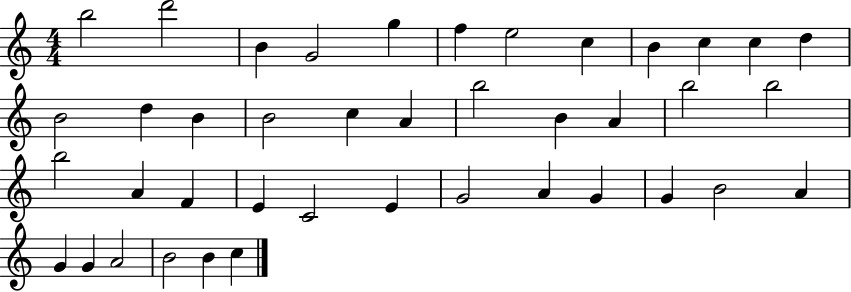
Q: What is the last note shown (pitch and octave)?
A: C5